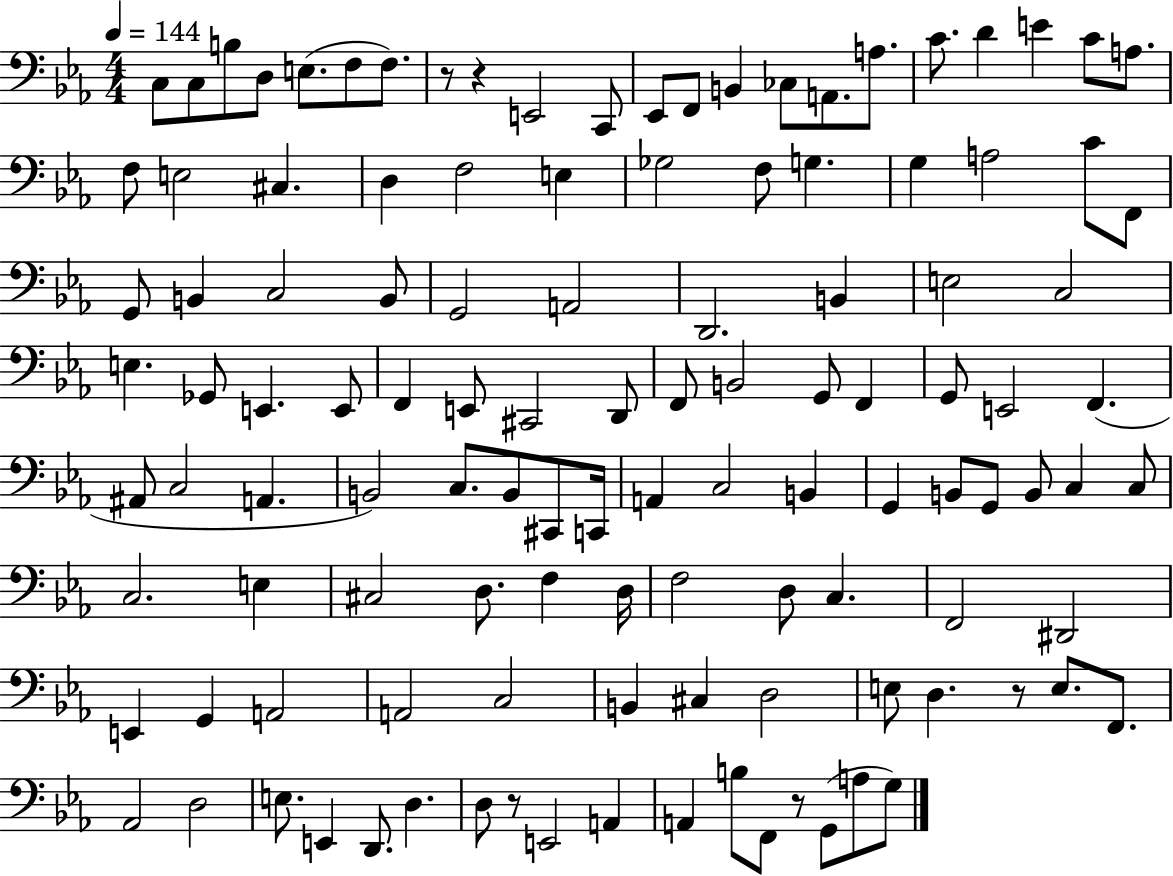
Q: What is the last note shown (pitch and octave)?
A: G3